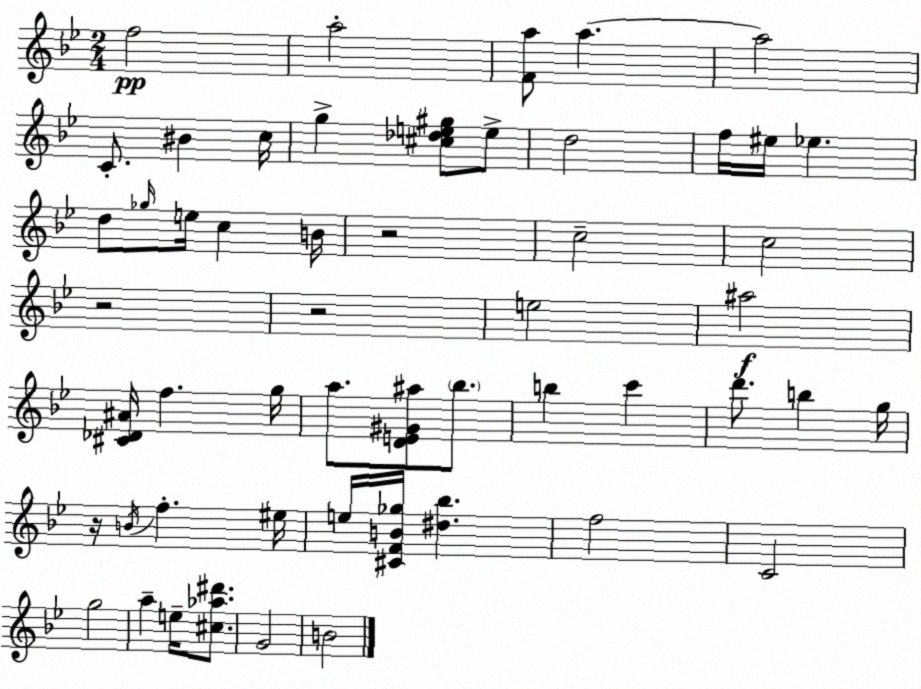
X:1
T:
M:2/4
L:1/8
K:Gm
!pp!f4 | .a4 | [Fa] a3- | a4 |
.C3/2 ^B2 c/2 | !accent!g2 [^c_d=e^g] !accent!=e | d4 | f/2 ^e/2 _e3 |
d {_g/2} =e/2 c2 =B/2 | z4 | !tenuto!c4 | c4 |
z4 | z4 | =e4 | !f!^a4 |
[^C_D^A]/2 f3 g/2 | a3/2 [D=E^G^a] b3/2 | =b2 c'2 | d'3/2 =b2 g/2 |
z/2 {/=B/2} .f3 ^e/2 | =e/2 [^CF=B_g]/2 [^d_b]3 | f4 | C4 |
g4 | !tenuto!a2 !tenuto!=e/2 [^c_a^d']3/2 | G4 | =B4 |]